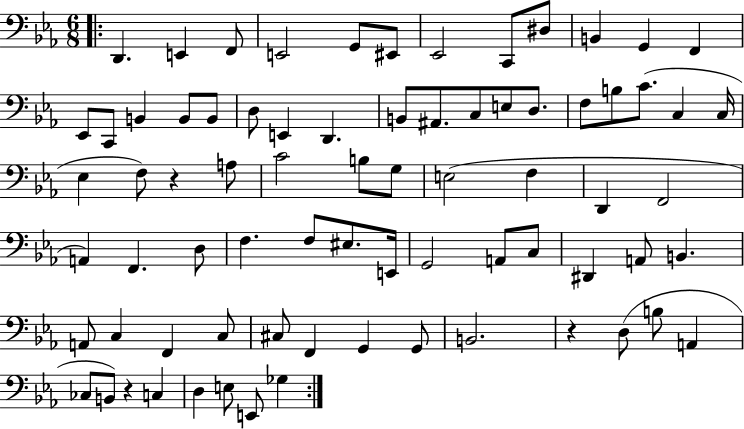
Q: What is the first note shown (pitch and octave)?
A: D2